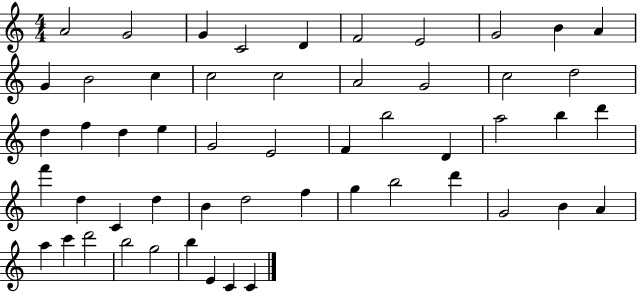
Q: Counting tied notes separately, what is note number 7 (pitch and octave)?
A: E4